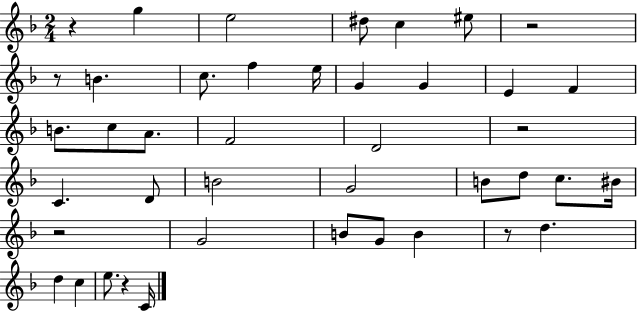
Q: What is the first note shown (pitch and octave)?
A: G5